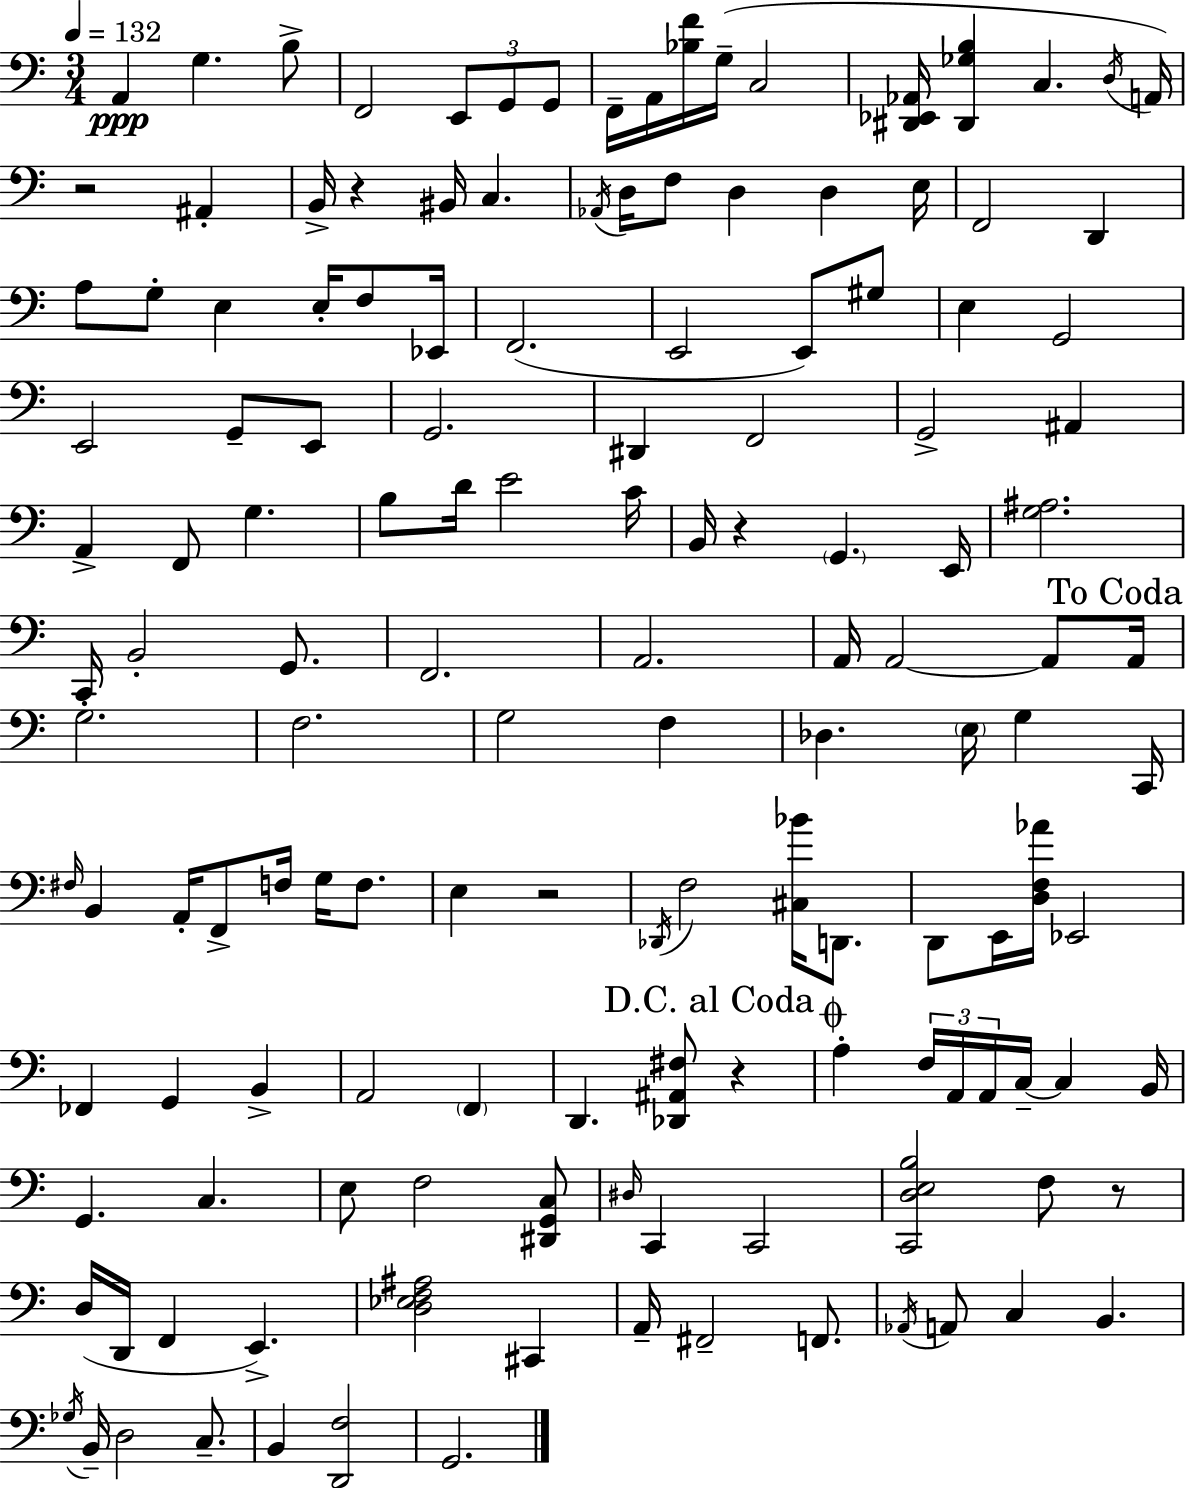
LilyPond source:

{
  \clef bass
  \numericTimeSignature
  \time 3/4
  \key a \minor
  \tempo 4 = 132
  a,4\ppp g4. b8-> | f,2 \tuplet 3/2 { e,8 g,8 g,8 } | f,16-- a,16 <bes f'>16 g16--( c2 | <dis, ees, aes,>16 <dis, ges b>4 c4. \acciaccatura { d16 }) a,16 | \break r2 ais,4-. | b,16-> r4 bis,16 c4. | \acciaccatura { aes,16 } d16 f8 d4 d4 e16 | f,2 d,4 | \break a8 g8-. e4 e16-. f8 ees,16 | f,2.( | e,2 e,8) gis8 | e4 g,2 | \break e,2 g,8-- e,8 | g,2. | dis,4 f,2 | g,2-> ais,4 | \break a,4-> f,8 g4. | b8 d'16 e'2 c'16 | b,16 r4 \parenthesize g,4. e,16 | <g ais>2. | \break c,16 b,2-. g,8. | f,2. | a,2. | a,16 a,2~ a,8 a,16 | \break \once \override Score.RehearsalMark.break-visibility = #begin-of-line-invisible \once \override Score.RehearsalMark.self-alignment-X = #RIGHT \mark "To Coda" g2.-. | f2. | g2 f4 | des4. \parenthesize e16 g4 c,16 | \break \grace { fis16 } b,4 a,16-. f,8-> f16 g16 f8. | e4 r2 | \acciaccatura { des,16 } f2 <cis bes'>16 d,8. | d,8 e,16 <d f aes'>16 ees,2 | \break fes,4 g,4 b,4-> | a,2 \parenthesize f,4 | d,4. <des, ais, fis>8 r4 | \once \override Score.RehearsalMark.break-visibility = #begin-of-line-invisible \once \override Score.RehearsalMark.self-alignment-X = #RIGHT \mark "D.C. al Coda" <>^\markup { \musicglyph "scripts.coda" } a4-. \tuplet 3/2 { f16 a,16 a,16 } c16--~ c4 b,16 | \break g,4. c4. | e8 f2 <dis, g, c>8 | \grace { dis16 } c,4 c,2 | <c, d e b>2 f8 r8 | \break d16( d,16 f,4 e,4.->) | <d ees f ais>2 cis,4 | a,16-- fis,2-- f,8. | \acciaccatura { aes,16 } a,8 c4 b,4. | \break \acciaccatura { ges16 } b,16-- d2 c8.-- | b,4 <d, f>2 | g,2. | \bar "|."
}